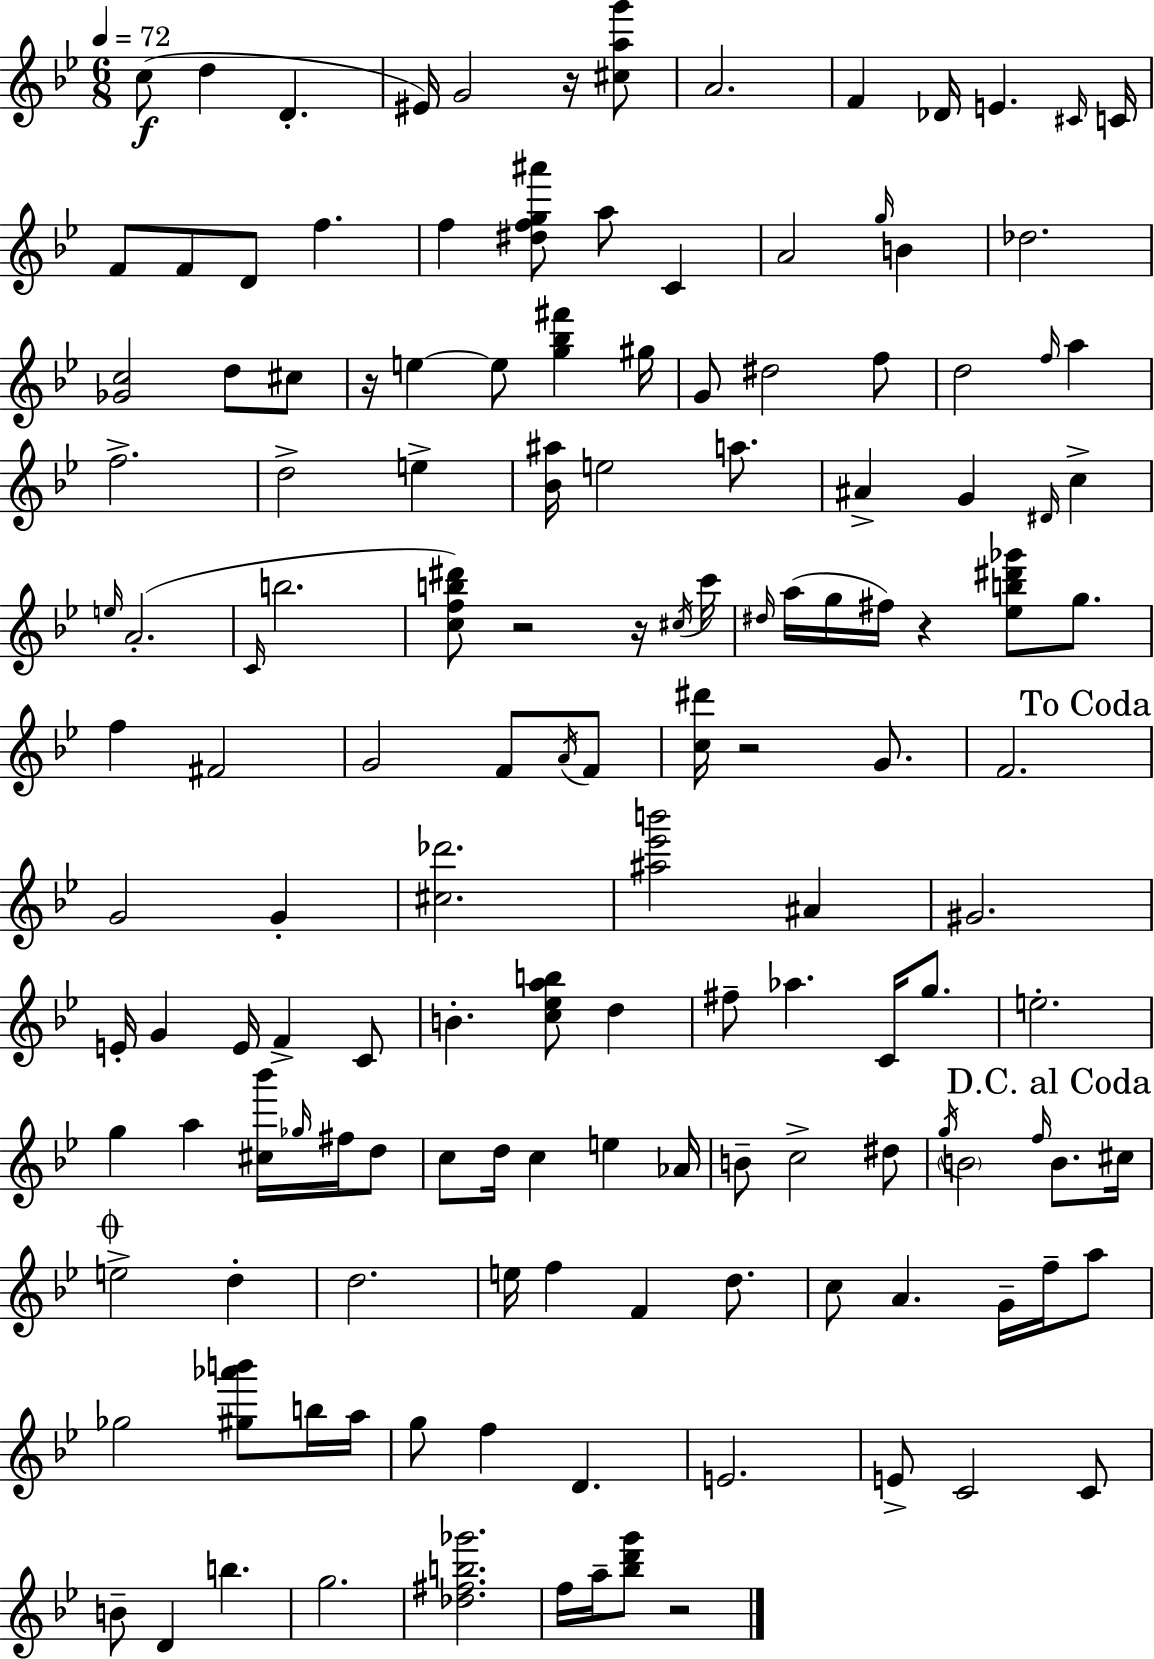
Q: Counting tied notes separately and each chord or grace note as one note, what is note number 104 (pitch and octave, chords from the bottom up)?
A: B4